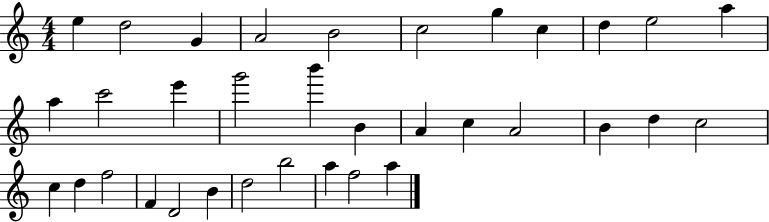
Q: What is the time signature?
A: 4/4